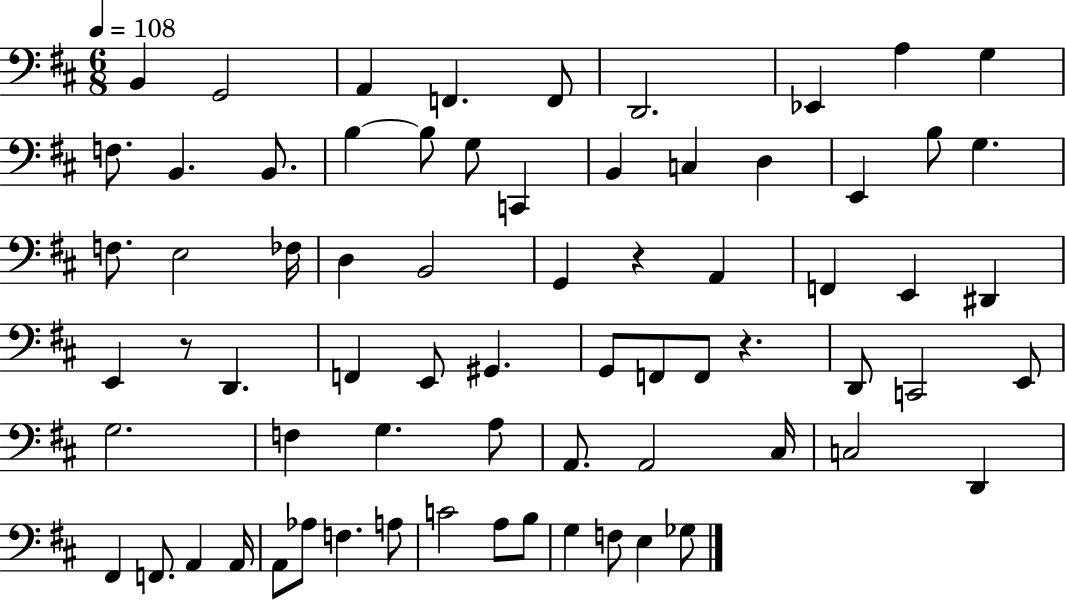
{
  \clef bass
  \numericTimeSignature
  \time 6/8
  \key d \major
  \tempo 4 = 108
  b,4 g,2 | a,4 f,4. f,8 | d,2. | ees,4 a4 g4 | \break f8. b,4. b,8. | b4~ b8 g8 c,4 | b,4 c4 d4 | e,4 b8 g4. | \break f8. e2 fes16 | d4 b,2 | g,4 r4 a,4 | f,4 e,4 dis,4 | \break e,4 r8 d,4. | f,4 e,8 gis,4. | g,8 f,8 f,8 r4. | d,8 c,2 e,8 | \break g2. | f4 g4. a8 | a,8. a,2 cis16 | c2 d,4 | \break fis,4 f,8. a,4 a,16 | a,8 aes8 f4. a8 | c'2 a8 b8 | g4 f8 e4 ges8 | \break \bar "|."
}